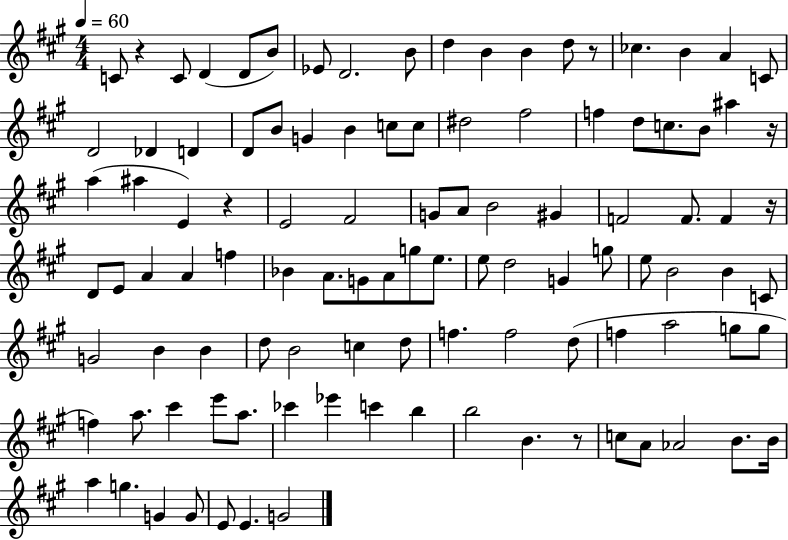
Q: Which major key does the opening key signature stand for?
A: A major